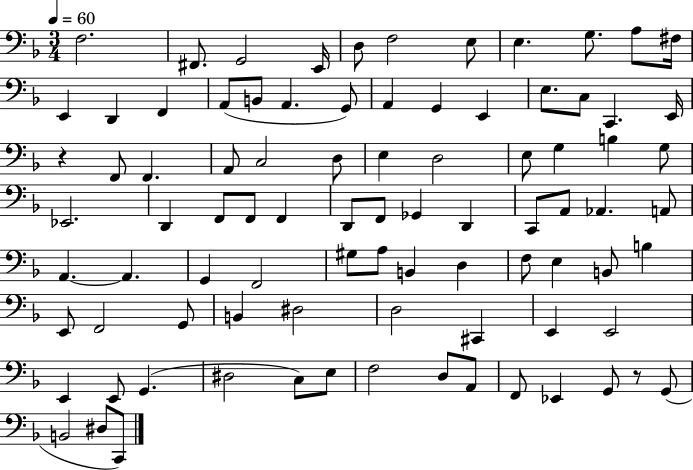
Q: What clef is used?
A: bass